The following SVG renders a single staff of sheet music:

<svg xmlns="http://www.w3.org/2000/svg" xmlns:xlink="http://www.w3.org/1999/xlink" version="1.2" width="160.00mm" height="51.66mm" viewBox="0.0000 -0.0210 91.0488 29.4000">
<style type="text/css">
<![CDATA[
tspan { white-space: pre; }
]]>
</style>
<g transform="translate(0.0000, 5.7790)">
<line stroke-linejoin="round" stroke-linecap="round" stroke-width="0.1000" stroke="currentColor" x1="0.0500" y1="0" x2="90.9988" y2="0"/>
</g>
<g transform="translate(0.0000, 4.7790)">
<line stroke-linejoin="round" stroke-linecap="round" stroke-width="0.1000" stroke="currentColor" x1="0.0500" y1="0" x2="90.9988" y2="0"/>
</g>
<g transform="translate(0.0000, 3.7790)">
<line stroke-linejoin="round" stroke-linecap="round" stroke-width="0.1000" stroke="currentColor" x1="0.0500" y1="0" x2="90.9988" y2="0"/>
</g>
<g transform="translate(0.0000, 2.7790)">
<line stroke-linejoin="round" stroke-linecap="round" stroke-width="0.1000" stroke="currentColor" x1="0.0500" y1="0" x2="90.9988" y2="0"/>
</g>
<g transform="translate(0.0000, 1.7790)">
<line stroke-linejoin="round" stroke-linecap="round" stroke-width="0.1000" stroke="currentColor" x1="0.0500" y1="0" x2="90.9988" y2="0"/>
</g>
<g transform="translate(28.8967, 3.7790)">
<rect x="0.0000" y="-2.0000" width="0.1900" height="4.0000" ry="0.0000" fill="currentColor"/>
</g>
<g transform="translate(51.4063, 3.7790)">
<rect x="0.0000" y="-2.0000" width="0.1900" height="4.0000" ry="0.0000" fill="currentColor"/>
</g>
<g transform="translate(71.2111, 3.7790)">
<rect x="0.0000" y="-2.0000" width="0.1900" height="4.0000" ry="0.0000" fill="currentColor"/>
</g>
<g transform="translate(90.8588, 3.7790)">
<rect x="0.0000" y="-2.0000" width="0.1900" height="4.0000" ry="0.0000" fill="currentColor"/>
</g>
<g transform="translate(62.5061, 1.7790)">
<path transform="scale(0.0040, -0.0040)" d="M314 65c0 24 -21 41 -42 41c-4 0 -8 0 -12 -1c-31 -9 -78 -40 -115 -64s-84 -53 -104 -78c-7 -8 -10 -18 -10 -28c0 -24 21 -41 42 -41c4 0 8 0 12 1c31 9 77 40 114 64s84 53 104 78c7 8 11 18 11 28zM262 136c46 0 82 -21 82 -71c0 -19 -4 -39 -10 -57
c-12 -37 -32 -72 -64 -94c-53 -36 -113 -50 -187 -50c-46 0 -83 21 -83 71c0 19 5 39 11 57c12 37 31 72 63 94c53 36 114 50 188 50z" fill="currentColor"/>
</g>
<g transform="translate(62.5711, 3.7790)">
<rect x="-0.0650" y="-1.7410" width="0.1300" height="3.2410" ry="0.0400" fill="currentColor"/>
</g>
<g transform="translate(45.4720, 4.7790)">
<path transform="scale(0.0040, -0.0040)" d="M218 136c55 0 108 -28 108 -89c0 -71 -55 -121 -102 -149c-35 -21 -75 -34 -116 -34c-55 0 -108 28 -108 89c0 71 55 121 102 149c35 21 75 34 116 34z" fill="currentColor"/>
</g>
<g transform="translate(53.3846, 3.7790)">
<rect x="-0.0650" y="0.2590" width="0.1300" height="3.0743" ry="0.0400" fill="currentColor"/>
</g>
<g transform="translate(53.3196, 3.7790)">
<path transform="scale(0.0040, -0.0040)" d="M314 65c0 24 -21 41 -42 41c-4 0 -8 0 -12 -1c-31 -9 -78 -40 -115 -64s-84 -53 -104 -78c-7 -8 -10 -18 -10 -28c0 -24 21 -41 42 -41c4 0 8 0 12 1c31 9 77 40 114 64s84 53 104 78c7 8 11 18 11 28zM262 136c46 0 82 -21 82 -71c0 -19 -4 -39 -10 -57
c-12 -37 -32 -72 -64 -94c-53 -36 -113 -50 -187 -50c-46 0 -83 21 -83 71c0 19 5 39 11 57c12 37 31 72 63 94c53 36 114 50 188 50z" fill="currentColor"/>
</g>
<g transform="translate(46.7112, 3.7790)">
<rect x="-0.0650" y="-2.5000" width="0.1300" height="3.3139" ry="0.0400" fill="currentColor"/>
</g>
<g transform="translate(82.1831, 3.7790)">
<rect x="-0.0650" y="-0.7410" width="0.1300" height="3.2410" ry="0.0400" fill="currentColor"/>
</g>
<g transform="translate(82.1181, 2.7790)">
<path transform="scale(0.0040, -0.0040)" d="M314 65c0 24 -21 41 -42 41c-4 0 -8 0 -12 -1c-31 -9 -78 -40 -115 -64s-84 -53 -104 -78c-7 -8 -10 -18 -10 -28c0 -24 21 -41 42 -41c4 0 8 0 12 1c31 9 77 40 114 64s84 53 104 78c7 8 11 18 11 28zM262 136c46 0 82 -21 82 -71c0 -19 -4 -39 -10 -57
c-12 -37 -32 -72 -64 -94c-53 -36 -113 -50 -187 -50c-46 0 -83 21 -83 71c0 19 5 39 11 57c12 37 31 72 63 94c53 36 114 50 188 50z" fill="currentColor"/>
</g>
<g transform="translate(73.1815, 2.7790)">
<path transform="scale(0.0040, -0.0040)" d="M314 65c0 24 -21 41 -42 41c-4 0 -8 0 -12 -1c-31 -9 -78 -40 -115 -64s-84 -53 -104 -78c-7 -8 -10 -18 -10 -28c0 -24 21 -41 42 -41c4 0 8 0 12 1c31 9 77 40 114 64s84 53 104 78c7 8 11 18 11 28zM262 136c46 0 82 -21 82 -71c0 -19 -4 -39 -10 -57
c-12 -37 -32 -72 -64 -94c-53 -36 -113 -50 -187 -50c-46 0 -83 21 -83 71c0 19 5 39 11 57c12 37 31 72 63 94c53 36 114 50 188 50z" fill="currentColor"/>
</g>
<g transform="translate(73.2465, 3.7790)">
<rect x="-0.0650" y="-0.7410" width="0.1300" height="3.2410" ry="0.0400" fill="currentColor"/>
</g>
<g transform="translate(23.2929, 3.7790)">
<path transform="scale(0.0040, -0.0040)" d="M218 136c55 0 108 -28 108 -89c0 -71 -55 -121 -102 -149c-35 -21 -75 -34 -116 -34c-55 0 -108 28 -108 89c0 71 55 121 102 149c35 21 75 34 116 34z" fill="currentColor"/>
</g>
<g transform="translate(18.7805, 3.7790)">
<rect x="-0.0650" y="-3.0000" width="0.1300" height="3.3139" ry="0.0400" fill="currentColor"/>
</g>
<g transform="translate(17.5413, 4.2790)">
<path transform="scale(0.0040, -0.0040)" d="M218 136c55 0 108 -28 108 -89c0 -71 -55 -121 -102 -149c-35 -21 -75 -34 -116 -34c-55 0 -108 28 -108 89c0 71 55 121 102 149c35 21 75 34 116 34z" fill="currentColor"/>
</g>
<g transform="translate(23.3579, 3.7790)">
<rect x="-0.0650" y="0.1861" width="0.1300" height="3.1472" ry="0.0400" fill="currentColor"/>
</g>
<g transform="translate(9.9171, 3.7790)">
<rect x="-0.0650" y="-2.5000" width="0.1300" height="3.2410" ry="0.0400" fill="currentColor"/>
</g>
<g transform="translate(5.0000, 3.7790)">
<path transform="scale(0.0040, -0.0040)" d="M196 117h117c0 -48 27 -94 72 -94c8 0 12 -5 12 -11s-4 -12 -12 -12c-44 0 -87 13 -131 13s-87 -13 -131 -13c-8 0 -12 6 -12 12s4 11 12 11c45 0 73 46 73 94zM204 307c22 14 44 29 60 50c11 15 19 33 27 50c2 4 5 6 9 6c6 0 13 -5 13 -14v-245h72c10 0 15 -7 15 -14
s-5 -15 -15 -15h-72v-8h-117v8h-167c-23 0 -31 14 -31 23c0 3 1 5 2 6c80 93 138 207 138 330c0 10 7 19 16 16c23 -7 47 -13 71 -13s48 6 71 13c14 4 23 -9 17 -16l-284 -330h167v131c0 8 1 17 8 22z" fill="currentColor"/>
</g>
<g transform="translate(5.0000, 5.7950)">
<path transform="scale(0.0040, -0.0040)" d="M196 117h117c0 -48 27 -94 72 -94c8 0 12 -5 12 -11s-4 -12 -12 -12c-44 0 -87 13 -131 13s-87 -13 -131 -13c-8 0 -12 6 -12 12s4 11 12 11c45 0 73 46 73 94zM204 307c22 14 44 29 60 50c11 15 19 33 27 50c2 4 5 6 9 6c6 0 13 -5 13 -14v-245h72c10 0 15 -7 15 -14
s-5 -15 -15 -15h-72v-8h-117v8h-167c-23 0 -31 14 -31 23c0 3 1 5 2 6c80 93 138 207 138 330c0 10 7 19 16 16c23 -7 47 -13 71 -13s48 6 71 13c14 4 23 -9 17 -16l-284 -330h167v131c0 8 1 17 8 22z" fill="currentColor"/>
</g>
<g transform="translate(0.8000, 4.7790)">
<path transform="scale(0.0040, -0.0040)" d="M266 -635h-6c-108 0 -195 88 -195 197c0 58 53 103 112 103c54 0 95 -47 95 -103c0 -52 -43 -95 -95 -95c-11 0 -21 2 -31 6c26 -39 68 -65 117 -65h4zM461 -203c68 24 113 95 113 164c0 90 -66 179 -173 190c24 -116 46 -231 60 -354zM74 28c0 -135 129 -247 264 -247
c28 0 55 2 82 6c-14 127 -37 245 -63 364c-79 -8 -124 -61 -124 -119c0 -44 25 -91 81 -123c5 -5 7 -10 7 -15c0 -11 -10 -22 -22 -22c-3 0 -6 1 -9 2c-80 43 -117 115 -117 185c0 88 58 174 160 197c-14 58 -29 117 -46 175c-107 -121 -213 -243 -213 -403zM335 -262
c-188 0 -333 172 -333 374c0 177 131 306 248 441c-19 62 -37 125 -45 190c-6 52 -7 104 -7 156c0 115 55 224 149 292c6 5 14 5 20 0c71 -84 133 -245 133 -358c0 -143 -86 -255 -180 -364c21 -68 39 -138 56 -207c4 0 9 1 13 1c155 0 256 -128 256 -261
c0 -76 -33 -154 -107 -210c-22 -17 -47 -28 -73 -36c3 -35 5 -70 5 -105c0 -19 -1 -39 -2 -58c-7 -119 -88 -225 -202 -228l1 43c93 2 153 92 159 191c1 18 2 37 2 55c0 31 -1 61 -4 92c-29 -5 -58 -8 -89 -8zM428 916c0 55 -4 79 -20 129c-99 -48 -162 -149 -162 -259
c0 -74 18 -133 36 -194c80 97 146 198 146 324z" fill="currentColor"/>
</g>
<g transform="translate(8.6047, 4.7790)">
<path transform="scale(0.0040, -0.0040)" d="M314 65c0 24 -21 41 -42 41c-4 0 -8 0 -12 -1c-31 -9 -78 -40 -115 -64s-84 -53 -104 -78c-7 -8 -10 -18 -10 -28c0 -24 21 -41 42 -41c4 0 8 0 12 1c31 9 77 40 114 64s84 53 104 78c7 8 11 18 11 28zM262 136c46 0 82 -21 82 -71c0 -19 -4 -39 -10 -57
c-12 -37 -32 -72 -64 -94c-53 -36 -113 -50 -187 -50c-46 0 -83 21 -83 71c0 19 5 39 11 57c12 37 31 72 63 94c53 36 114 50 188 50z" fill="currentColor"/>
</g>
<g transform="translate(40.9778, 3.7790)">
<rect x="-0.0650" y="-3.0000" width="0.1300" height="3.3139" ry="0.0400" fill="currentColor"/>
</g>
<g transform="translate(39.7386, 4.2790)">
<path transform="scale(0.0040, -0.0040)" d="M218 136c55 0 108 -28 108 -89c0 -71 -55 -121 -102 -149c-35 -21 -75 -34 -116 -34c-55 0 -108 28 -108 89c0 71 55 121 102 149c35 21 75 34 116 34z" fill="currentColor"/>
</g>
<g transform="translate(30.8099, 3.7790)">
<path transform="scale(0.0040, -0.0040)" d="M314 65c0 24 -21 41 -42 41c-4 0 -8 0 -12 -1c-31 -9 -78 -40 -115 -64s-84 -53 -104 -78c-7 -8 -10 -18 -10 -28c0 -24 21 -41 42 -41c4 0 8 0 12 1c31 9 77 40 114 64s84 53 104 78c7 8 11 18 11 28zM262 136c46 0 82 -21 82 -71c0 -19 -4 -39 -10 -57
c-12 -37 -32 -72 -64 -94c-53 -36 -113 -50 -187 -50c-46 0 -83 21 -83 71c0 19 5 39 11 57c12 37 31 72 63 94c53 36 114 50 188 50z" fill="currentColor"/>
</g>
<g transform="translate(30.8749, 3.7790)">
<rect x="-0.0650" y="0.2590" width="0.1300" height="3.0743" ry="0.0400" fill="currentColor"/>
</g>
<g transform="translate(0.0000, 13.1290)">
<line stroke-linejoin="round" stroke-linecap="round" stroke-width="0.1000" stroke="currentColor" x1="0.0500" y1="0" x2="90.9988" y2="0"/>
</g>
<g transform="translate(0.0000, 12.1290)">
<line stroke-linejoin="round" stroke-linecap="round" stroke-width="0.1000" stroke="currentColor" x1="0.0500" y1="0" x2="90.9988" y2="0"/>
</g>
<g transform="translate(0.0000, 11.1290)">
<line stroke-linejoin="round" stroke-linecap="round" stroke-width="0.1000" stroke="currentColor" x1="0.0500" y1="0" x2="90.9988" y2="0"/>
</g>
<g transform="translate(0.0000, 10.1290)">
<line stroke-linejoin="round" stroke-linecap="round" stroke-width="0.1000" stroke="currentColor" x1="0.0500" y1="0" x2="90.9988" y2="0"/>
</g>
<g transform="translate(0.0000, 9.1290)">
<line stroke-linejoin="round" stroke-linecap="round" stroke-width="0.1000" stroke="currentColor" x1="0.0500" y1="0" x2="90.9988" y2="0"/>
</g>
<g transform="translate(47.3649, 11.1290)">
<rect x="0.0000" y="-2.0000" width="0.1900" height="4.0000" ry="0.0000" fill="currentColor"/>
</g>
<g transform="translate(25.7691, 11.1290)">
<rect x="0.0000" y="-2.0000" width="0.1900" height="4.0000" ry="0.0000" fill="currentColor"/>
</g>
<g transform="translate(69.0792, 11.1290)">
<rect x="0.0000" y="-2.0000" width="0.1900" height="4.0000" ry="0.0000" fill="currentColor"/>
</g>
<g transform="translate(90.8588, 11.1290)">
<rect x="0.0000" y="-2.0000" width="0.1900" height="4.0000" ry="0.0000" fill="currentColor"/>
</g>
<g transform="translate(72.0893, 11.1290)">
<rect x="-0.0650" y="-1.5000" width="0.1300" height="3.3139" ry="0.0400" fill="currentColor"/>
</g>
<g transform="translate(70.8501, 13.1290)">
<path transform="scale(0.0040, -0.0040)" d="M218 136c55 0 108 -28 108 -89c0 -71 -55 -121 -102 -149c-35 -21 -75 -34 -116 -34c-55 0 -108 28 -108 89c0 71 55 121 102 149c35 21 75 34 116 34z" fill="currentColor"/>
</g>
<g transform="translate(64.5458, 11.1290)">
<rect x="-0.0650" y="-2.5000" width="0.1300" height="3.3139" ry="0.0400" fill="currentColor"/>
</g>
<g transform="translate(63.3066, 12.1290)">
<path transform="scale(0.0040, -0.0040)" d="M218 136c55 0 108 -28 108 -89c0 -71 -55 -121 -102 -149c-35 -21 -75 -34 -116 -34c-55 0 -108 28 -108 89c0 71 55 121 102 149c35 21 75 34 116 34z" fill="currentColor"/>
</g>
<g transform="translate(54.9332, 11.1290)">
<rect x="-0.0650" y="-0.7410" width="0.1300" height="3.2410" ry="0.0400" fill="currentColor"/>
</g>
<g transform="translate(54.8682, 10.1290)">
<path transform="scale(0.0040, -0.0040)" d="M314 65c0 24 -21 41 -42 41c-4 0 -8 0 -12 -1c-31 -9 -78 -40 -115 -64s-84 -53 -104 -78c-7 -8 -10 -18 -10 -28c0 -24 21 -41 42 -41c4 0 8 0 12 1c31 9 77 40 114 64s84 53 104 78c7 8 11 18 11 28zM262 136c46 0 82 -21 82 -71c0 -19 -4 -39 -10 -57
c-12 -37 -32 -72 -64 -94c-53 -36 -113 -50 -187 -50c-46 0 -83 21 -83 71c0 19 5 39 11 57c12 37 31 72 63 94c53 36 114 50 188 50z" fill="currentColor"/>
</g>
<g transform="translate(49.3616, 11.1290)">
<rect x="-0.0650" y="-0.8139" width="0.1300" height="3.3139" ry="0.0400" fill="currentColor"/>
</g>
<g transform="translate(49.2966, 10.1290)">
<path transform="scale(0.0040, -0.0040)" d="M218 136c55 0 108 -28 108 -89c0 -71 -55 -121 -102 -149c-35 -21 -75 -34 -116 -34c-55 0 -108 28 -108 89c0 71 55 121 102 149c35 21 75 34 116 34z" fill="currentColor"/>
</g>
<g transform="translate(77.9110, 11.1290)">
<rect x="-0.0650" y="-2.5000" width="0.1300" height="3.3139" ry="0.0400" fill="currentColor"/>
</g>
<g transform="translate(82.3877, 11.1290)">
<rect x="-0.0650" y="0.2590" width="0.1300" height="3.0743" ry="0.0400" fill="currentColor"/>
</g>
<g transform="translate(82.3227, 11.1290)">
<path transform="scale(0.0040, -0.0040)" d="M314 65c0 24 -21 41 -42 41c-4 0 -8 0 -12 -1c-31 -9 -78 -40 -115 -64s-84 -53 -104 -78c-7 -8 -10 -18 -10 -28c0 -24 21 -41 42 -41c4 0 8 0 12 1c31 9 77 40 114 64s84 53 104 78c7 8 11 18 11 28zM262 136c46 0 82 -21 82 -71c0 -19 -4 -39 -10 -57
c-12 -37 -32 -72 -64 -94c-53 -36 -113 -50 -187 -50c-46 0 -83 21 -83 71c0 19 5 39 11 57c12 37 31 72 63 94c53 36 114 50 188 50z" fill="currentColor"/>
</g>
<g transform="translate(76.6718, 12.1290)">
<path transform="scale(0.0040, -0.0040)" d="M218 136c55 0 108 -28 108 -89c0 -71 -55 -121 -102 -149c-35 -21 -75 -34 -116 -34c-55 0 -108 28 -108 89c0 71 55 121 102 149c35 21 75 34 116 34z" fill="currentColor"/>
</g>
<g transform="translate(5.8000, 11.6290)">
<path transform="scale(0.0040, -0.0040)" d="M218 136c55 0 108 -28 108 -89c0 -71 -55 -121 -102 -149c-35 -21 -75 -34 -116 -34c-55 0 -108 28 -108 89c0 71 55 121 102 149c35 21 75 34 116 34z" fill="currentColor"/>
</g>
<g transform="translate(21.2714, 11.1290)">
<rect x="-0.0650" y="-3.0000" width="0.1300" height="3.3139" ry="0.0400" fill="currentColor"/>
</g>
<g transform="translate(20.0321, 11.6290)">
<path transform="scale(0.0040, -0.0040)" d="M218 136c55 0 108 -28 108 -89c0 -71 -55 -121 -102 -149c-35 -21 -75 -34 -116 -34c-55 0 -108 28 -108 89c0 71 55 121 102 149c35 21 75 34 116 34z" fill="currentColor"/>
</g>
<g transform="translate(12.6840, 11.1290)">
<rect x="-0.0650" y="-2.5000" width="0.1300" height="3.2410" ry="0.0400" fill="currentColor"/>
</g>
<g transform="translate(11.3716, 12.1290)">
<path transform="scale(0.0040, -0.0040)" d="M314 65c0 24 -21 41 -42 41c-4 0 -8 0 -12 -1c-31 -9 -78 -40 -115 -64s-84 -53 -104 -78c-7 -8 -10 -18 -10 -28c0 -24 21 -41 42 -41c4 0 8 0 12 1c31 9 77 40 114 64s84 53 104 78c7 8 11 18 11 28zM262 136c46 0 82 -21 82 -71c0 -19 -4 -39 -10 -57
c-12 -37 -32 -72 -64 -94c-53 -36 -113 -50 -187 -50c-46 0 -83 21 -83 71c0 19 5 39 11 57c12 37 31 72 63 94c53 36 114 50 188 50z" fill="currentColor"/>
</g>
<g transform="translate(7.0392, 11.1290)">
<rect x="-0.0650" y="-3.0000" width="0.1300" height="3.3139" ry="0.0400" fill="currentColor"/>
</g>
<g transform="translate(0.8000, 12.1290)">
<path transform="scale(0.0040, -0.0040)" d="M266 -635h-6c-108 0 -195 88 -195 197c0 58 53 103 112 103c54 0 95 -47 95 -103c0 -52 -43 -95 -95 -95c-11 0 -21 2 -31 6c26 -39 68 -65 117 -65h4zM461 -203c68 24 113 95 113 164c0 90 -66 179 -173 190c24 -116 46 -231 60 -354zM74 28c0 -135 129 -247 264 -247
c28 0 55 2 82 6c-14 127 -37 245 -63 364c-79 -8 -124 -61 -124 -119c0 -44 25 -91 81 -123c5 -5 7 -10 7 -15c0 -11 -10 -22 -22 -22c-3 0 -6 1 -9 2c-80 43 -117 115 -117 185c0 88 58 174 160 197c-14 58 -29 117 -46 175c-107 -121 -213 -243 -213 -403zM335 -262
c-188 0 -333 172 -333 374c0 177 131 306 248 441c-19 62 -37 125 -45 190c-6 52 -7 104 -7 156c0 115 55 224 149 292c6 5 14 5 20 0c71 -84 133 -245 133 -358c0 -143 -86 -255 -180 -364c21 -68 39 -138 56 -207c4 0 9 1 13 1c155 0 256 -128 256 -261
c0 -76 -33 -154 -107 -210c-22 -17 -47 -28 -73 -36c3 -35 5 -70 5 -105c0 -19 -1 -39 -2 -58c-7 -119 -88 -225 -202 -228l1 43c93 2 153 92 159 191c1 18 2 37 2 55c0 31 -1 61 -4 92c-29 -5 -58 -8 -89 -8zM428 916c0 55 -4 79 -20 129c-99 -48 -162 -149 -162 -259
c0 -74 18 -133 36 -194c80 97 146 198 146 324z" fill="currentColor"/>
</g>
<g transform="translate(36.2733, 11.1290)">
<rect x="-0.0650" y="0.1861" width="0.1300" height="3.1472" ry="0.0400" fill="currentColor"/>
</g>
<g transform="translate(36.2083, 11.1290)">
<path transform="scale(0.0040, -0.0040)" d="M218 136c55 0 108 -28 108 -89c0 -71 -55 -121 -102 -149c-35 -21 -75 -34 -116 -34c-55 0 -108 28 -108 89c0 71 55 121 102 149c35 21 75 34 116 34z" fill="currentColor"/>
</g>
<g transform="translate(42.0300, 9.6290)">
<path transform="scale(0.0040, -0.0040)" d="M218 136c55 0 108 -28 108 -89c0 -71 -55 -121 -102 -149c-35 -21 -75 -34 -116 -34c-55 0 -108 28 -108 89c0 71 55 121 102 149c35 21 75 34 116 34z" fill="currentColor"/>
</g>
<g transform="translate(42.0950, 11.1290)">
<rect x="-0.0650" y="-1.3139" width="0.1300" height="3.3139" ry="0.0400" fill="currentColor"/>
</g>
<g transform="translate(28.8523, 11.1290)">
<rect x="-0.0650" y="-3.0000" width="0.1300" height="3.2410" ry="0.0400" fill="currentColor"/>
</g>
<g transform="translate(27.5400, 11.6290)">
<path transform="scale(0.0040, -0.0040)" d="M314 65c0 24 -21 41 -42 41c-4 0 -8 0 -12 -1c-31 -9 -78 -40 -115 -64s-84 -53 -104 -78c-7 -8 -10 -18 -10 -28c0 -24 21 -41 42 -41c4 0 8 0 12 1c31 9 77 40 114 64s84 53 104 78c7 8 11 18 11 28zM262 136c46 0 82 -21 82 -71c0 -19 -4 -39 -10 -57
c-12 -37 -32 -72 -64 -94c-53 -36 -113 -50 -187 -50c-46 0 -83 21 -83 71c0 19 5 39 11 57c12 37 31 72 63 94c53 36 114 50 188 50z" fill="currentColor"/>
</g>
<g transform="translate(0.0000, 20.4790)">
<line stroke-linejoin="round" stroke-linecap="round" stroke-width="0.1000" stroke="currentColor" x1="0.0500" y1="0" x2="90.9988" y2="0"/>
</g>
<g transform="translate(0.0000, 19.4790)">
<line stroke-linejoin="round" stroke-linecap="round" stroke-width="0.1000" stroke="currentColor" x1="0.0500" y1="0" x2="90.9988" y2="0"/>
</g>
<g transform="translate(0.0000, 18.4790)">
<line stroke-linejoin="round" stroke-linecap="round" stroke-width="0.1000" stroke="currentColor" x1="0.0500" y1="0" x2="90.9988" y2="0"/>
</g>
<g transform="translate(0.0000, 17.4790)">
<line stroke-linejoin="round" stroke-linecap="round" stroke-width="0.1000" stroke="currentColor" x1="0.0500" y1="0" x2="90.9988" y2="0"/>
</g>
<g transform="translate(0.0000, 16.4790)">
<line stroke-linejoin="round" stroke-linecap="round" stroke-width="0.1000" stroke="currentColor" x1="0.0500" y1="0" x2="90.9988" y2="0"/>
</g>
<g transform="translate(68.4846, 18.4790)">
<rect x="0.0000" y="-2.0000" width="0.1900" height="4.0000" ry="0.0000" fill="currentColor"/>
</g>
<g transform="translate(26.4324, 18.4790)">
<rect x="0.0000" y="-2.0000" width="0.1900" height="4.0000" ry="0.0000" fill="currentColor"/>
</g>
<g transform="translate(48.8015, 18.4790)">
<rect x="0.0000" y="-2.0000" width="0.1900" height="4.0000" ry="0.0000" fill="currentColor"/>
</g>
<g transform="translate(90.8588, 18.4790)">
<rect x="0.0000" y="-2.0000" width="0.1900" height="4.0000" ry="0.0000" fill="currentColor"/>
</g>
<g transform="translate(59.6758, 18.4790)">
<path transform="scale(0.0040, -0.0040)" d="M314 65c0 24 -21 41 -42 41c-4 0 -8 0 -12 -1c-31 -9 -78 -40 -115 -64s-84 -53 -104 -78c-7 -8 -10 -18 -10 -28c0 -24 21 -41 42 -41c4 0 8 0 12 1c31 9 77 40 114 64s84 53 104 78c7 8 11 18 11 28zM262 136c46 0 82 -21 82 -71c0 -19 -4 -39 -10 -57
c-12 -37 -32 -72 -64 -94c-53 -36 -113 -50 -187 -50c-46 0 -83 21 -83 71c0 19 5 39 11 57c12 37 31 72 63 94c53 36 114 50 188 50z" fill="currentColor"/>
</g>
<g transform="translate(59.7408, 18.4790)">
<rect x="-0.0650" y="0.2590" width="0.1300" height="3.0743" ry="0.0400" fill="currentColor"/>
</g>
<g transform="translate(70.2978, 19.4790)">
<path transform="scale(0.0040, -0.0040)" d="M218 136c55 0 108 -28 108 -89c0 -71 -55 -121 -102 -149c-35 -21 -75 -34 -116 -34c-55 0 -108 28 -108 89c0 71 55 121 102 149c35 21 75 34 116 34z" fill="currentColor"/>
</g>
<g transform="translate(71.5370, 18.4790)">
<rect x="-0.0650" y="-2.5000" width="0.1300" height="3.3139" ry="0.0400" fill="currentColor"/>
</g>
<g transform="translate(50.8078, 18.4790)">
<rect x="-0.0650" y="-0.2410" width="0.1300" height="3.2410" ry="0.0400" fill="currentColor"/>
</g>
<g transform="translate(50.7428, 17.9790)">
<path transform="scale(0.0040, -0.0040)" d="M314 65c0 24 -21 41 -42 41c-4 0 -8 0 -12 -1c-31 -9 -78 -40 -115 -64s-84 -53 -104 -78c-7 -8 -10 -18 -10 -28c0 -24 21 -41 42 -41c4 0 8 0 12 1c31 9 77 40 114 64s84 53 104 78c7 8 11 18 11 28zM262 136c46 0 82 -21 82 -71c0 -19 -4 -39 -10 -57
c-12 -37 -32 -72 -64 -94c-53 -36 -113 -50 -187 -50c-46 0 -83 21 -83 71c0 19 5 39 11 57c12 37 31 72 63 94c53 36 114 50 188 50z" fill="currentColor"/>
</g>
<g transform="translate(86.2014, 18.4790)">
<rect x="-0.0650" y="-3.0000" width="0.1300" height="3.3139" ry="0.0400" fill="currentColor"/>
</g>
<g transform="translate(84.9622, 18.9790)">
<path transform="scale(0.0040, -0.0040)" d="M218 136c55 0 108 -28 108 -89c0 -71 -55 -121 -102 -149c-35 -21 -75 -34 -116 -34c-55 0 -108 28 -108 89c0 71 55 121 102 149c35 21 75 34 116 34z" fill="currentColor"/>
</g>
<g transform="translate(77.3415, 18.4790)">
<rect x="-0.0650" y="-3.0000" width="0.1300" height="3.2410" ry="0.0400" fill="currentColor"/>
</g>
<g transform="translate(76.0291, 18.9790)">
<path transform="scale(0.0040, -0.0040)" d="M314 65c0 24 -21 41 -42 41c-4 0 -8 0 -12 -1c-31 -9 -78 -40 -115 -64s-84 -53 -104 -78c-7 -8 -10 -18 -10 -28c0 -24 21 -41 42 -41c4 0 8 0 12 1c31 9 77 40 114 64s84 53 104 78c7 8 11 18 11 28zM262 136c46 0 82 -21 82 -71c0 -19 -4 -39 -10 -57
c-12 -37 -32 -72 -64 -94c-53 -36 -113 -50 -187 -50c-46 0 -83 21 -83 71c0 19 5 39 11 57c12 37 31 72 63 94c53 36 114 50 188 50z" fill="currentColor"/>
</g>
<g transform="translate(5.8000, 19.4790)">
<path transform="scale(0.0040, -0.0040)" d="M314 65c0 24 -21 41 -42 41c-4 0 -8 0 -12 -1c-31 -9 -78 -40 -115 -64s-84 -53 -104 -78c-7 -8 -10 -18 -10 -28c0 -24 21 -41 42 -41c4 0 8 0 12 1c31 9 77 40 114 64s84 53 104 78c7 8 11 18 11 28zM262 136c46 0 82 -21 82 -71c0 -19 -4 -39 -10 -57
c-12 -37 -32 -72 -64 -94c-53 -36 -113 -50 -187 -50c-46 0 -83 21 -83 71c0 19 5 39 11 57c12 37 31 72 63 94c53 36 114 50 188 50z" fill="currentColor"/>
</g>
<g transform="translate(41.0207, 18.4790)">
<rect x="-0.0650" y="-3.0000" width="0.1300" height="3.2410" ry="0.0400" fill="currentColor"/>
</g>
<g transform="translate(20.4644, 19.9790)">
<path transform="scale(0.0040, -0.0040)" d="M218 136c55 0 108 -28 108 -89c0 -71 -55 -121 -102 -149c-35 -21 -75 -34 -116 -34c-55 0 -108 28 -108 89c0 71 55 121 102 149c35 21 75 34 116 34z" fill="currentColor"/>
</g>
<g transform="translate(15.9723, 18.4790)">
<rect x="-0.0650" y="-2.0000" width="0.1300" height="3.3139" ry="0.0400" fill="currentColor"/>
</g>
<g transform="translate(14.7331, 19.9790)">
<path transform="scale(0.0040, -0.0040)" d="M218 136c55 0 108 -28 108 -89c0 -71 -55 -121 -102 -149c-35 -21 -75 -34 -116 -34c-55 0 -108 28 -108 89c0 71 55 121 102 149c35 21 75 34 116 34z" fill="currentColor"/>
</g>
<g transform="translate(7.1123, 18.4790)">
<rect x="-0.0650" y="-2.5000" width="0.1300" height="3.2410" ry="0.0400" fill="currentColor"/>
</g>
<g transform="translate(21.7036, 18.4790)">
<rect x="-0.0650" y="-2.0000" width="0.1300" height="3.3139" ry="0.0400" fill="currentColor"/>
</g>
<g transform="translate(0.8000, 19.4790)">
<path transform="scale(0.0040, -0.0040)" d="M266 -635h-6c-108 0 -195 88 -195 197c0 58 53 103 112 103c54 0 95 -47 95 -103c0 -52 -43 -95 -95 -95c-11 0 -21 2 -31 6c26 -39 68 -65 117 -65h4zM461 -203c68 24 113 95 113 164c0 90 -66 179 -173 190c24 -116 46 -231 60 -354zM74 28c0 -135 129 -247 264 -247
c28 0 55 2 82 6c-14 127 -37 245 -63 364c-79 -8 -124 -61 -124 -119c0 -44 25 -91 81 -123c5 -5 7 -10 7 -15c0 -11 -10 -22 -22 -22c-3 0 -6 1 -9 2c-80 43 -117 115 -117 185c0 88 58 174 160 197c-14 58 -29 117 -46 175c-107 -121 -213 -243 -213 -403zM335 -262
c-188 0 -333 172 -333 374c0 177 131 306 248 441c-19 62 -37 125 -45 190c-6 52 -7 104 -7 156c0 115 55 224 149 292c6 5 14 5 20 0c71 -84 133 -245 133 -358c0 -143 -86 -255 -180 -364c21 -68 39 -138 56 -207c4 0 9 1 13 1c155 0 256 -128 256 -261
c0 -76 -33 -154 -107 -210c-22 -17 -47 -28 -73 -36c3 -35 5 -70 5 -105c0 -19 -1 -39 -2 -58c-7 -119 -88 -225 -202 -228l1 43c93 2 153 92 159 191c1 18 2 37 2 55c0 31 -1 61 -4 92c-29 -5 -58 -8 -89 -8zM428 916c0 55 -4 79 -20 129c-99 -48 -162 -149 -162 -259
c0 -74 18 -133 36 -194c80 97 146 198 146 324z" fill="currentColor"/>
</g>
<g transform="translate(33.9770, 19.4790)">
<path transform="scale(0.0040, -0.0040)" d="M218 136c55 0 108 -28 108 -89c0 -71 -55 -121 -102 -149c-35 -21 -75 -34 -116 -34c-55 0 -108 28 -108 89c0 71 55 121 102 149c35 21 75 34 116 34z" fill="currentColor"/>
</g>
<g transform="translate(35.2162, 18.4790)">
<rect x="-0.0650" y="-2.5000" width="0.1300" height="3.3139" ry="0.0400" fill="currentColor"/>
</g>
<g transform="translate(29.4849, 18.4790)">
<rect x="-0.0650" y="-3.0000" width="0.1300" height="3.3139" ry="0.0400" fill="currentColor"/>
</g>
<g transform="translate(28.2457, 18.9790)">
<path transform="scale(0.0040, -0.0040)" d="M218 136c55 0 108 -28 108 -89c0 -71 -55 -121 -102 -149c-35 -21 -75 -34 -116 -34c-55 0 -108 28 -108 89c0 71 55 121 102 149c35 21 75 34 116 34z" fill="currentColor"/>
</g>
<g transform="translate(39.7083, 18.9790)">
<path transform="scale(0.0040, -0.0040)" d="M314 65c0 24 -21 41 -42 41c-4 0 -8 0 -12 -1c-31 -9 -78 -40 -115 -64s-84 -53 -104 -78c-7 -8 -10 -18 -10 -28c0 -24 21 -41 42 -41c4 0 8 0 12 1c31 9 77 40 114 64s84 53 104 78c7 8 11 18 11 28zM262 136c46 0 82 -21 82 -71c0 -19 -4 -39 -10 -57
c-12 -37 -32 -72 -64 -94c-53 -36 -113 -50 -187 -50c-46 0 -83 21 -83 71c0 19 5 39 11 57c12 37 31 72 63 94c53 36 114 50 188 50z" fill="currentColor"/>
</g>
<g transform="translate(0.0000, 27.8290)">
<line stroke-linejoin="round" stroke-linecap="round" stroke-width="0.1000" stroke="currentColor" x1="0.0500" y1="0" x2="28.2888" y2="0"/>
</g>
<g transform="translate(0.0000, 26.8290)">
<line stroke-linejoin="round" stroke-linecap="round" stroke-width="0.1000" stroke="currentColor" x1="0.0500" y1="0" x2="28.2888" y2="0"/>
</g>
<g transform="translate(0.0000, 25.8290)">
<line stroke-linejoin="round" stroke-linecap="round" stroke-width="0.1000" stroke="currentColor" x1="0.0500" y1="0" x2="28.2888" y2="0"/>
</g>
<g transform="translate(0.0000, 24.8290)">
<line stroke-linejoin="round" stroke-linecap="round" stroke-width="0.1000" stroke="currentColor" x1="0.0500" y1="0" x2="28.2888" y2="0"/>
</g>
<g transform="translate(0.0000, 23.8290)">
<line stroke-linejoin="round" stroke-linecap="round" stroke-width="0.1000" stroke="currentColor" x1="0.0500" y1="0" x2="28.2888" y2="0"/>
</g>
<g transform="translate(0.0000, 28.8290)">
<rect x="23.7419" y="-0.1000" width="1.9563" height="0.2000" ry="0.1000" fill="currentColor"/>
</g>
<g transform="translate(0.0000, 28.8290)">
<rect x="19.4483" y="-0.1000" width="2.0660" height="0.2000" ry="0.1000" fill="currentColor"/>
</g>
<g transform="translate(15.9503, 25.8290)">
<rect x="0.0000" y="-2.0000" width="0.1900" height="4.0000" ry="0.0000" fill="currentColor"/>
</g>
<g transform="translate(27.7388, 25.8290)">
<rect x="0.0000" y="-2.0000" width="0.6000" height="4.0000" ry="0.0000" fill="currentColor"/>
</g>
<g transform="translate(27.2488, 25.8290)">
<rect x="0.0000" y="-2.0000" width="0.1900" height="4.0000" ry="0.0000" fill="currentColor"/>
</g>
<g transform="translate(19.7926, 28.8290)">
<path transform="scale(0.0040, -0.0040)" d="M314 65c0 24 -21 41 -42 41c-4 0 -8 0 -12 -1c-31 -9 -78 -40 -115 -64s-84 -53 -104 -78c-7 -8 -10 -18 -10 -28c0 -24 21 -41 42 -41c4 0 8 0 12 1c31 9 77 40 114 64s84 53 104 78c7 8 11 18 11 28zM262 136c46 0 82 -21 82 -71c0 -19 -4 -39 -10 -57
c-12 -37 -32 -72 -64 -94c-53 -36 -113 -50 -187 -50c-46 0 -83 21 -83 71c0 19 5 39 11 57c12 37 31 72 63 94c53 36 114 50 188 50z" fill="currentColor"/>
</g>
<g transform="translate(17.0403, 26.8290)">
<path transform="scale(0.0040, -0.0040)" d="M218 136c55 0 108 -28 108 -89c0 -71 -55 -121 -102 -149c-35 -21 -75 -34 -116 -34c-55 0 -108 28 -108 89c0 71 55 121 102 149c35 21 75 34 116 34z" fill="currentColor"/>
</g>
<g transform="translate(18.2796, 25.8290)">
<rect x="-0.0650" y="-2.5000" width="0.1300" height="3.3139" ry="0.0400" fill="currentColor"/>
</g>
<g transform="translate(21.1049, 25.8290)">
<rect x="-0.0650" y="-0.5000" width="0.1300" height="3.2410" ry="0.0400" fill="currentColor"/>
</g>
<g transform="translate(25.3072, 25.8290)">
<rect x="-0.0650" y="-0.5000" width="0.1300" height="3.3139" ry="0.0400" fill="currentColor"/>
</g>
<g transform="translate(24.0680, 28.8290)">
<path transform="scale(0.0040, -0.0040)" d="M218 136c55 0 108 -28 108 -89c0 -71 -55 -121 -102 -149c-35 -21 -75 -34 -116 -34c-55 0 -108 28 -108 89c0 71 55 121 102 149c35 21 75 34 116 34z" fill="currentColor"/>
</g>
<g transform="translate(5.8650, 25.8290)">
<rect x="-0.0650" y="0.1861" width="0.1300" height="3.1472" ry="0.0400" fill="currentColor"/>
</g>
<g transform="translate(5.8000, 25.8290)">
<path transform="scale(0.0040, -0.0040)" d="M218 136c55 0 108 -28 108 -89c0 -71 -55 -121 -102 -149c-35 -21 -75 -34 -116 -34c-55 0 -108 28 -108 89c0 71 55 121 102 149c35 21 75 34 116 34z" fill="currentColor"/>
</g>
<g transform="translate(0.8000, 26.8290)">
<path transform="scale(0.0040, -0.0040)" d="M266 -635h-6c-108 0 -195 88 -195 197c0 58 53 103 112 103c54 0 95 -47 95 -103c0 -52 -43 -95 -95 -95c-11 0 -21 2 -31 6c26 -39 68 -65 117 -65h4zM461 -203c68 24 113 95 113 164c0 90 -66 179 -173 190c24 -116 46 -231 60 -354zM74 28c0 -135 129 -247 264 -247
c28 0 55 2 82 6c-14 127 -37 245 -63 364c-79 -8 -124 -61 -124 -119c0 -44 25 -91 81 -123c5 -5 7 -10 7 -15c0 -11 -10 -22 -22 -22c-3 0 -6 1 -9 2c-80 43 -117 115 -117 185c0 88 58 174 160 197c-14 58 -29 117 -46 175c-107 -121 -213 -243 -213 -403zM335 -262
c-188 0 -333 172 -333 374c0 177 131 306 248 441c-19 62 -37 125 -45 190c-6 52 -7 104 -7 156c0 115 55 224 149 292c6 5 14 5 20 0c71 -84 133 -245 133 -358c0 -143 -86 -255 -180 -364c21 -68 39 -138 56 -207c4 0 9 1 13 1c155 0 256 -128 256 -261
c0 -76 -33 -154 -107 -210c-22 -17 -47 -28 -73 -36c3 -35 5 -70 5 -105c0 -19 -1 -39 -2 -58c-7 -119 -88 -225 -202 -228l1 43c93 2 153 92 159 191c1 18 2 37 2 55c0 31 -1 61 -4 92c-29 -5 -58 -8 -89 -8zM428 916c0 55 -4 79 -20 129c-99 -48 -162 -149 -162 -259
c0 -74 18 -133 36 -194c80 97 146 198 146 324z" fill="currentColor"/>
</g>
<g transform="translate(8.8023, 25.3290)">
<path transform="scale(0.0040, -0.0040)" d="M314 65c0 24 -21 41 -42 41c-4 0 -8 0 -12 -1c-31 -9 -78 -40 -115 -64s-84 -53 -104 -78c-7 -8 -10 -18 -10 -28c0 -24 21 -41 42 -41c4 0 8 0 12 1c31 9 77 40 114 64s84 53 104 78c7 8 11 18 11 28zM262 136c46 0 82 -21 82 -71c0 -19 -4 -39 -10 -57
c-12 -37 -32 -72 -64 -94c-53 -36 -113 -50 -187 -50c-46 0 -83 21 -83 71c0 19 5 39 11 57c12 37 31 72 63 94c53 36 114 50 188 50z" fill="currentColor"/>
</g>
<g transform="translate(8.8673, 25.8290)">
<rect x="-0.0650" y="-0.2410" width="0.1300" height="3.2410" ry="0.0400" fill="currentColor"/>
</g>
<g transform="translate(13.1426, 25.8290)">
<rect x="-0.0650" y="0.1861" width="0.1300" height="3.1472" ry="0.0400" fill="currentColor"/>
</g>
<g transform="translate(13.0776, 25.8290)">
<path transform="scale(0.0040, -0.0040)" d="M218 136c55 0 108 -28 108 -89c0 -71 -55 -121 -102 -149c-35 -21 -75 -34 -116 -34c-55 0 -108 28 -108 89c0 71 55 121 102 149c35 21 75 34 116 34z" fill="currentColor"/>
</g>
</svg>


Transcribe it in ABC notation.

X:1
T:
M:4/4
L:1/8
K:C
G4 A2 B2 | B4 A2 G2 | B4 f4 | d4 d4 |
A2 G4 A2 | A4 B2 e2 | d2 d4 G2 | E2 G2 B4 |
G4 F2 F2 | A2 G2 A4 | c4 B4 | G2 A4 A2 |
B2 c4 B2 | G2 C4 C2 |]